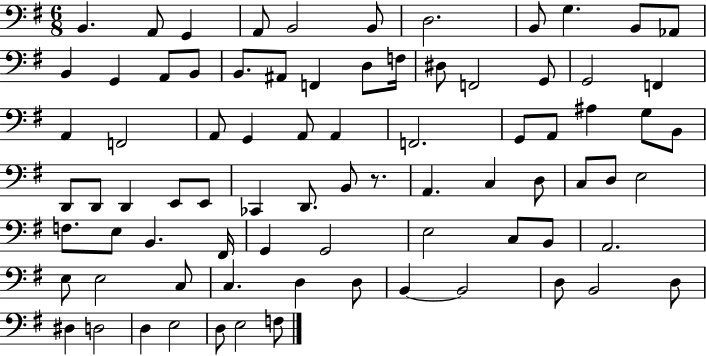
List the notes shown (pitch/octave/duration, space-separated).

B2/q. A2/e G2/q A2/e B2/h B2/e D3/h. B2/e G3/q. B2/e Ab2/e B2/q G2/q A2/e B2/e B2/e. A#2/e F2/q D3/e F3/s D#3/e F2/h G2/e G2/h F2/q A2/q F2/h A2/e G2/q A2/e A2/q F2/h. G2/e A2/e A#3/q G3/e B2/e D2/e D2/e D2/q E2/e E2/e Cb2/q D2/e. B2/e R/e. A2/q. C3/q D3/e C3/e D3/e E3/h F3/e. E3/e B2/q. F#2/s G2/q G2/h E3/h C3/e B2/e A2/h. E3/e E3/h C3/e C3/q. D3/q D3/e B2/q B2/h D3/e B2/h D3/e D#3/q D3/h D3/q E3/h D3/e E3/h F3/e